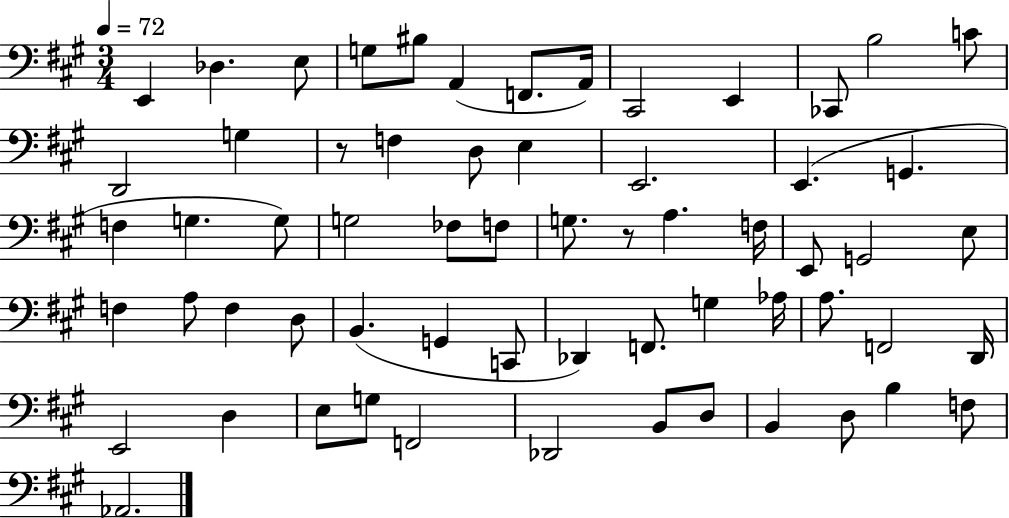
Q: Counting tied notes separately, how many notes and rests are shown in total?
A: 62